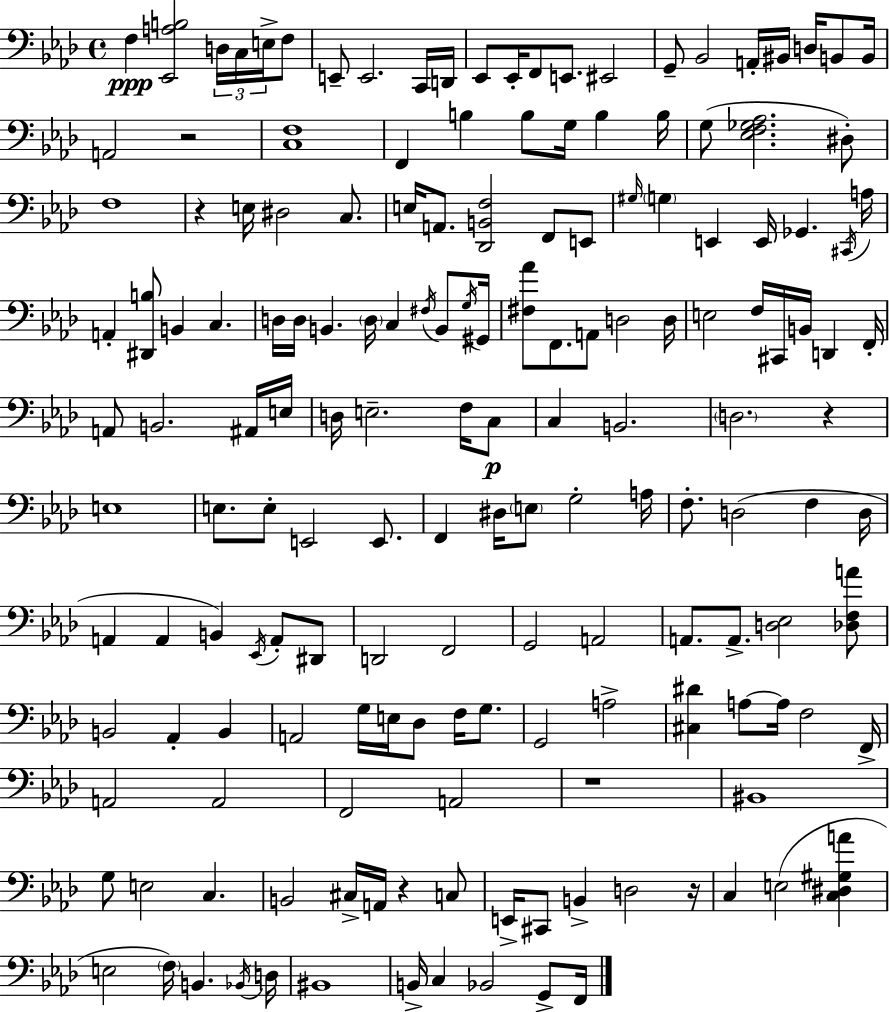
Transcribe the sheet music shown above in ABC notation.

X:1
T:
M:C
L:1/8
K:Ab clef=bass
!ppp!F,2 [E,,=A,=B,]4 (3=D,/2 C,/2 !accent!=E,/2 F, | !tenuto!=E,, =E,,6 C,,/2 =D,,/2 | E,, .E,,/2 F,, =E,,3/2 ^E,,4 | !tenuto!G,, B,,4 .=A,,/2 ^B,,/2 =D,/2 =B,, =B,,/2 |
=A,,4 z4 | [C,F,]8 | F,,2 =B,2 =B, G,/2 =B,2 =B,/2 | (G, [E,F,_G,A,]6 .^D,) |
F,8 | z2 =E,/2 ^D,4 C,3/2 | =E,/2 =A,,3/2 [D,,=B,,F,]4 F,, =E,, | {^G,/2} =G,2 =E,,2 =E,,/2 _G,,3 {/^C,,/2} =A,/2 |
.=A,,2 [^D,,=B,] =B,,2 C,3 | =D,/2 =D,/2 =B,,3 =D,/2 C,2 {/^F,/2} =B,, {/G,/2} ^G,,/2 | [^F,A] =F,,3/2 =A,, =D,4 =D,/2 | =E,4 F,/2 ^C,,/2 =B,,/2 =D,,2 .F,,/2 |
=A,, =B,,6 ^A,,/2 =E,/2 | =D,/2 !tenuto!=E,6 F,/2 !p!C, | C,2 =B,,6 | =D,6 z2 |
=E,8 | =E,3/2 .=E, =E,,4 =E,,3/2 | F,,2 ^D,/2 =E, .G,4 =A,/2 | .F,3/2 (=D,4 F,2 =D,/2 |
=A,,2 =A,,2 =B,,2) {/E,,/2} .=A,, ^D,, | =D,,4 F,,4 | G,,4 =A,,4 | =A,,3/2 !accent!=A,,3/2 [=D,E,]4 [_D,F,=A] |
=B,,4 .A,,2 =B,,2 | =A,,4 G,/2 =E,/2 D, F,/2 G,3/2 | G,,4 !accent!=A,4 | [^C,^D]2 =A,- =A,/2 F,4 !accent!F,,/2 |
=A,,4 =A,,4 | F,,4 =A,,4 | z8 | ^B,,8 |
G, =E,4 C,3 | =B,,4 !accent!^C,/2 =A,,/2 z2 =C, | !accent!=E,,/2 ^C,, !accent!=B,,2 =D,4 z/2 | C,2 (=E,4 [C,^D,^G,=A]2 |
=E,4 F,/2) =B,,3 {/_B,,/2} =D,/2 | ^B,,8 | !accent!=B,,/2 C,2 _B,,4 !accent!G,, F,,/2 |]